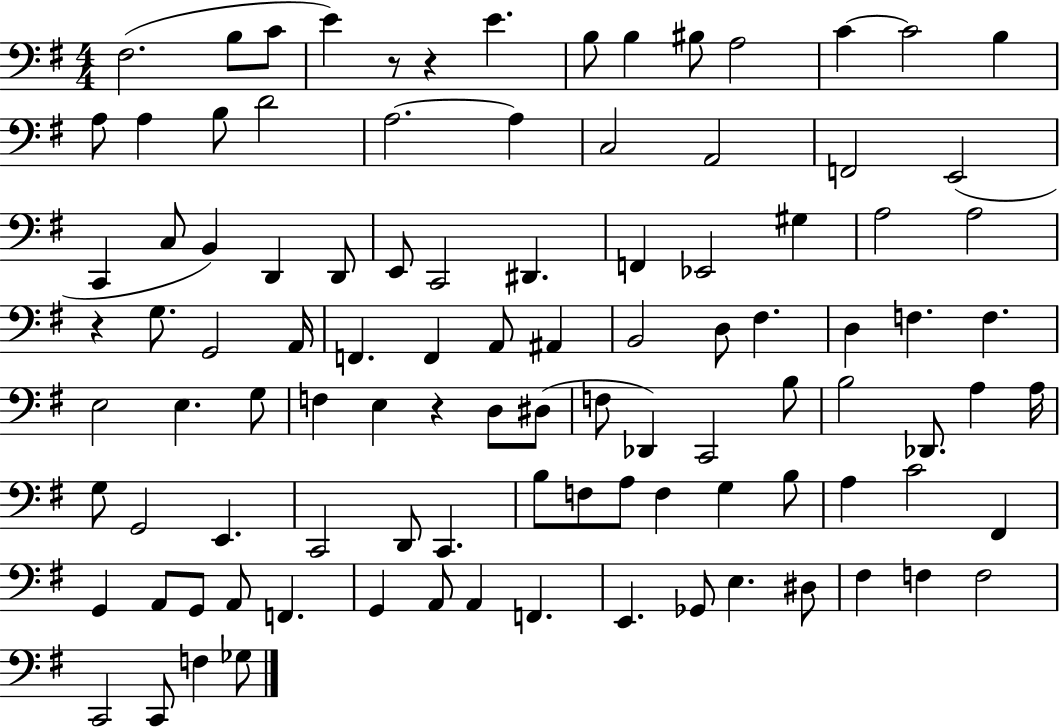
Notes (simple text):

F#3/h. B3/e C4/e E4/q R/e R/q E4/q. B3/e B3/q B#3/e A3/h C4/q C4/h B3/q A3/e A3/q B3/e D4/h A3/h. A3/q C3/h A2/h F2/h E2/h C2/q C3/e B2/q D2/q D2/e E2/e C2/h D#2/q. F2/q Eb2/h G#3/q A3/h A3/h R/q G3/e. G2/h A2/s F2/q. F2/q A2/e A#2/q B2/h D3/e F#3/q. D3/q F3/q. F3/q. E3/h E3/q. G3/e F3/q E3/q R/q D3/e D#3/e F3/e Db2/q C2/h B3/e B3/h Db2/e. A3/q A3/s G3/e G2/h E2/q. C2/h D2/e C2/q. B3/e F3/e A3/e F3/q G3/q B3/e A3/q C4/h F#2/q G2/q A2/e G2/e A2/e F2/q. G2/q A2/e A2/q F2/q. E2/q. Gb2/e E3/q. D#3/e F#3/q F3/q F3/h C2/h C2/e F3/q Gb3/e